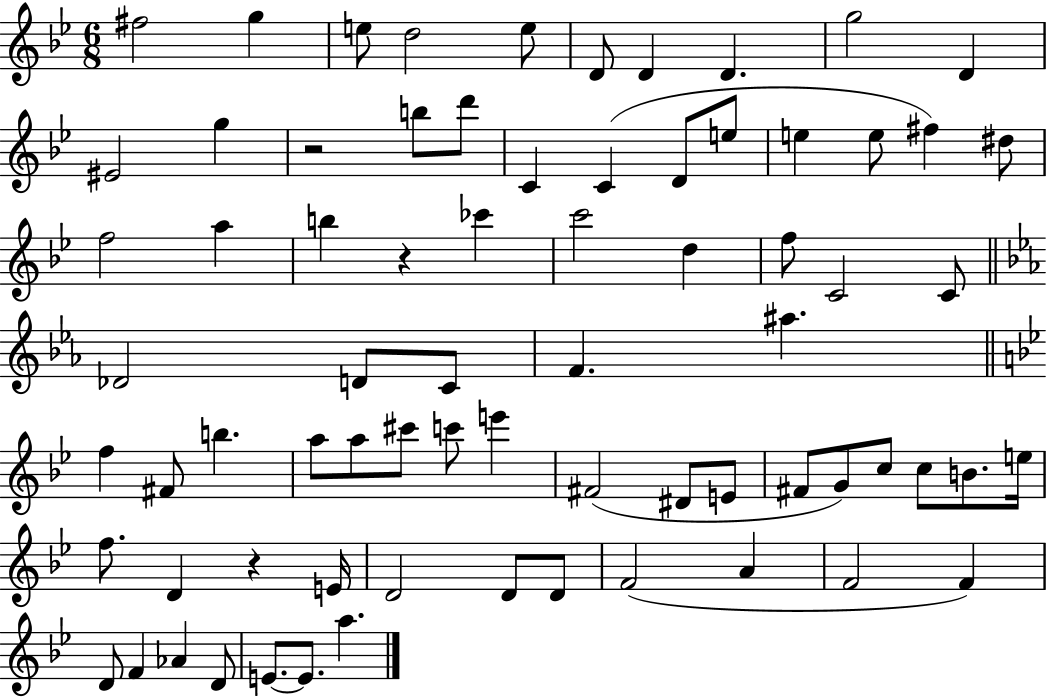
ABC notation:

X:1
T:
M:6/8
L:1/8
K:Bb
^f4 g2 | =e d4 =e | D D2 D3 | g4 D2 |
^E4 g2 | z4 =b d' | C2 (C2 D =e | =e2 =e ^f2) ^d |
f4 a2 | =b2 z2 _c'2 | c'4 d2 | f C4 C ||
K:Cm
_D4 =D C | F3 ^a3 ||
K:Bb
f2 ^F =b3 | a a ^c' =c' =e'2 | (^F4 ^D =E | ^F G) c c =B3/2 =e/2 |
f3/2 D2 z2 =E/2 | D4 D D | (F4 A2 | F4 F2) |
D F2 _A2 D | =E3/2- =E3/2 a3 |]